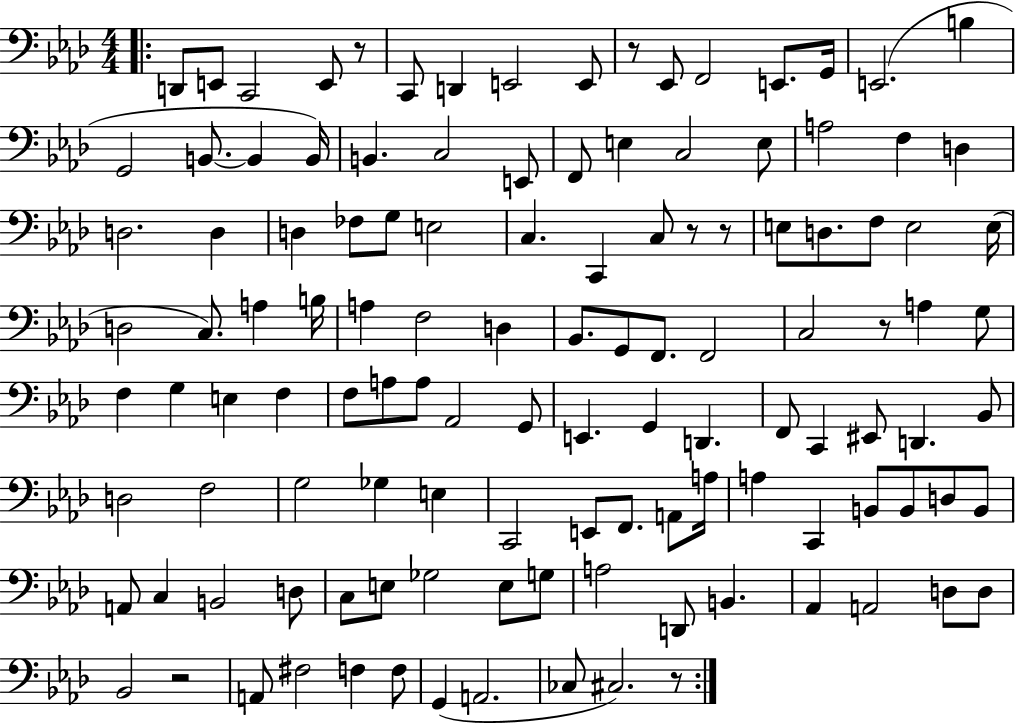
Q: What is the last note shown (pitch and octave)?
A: C#3